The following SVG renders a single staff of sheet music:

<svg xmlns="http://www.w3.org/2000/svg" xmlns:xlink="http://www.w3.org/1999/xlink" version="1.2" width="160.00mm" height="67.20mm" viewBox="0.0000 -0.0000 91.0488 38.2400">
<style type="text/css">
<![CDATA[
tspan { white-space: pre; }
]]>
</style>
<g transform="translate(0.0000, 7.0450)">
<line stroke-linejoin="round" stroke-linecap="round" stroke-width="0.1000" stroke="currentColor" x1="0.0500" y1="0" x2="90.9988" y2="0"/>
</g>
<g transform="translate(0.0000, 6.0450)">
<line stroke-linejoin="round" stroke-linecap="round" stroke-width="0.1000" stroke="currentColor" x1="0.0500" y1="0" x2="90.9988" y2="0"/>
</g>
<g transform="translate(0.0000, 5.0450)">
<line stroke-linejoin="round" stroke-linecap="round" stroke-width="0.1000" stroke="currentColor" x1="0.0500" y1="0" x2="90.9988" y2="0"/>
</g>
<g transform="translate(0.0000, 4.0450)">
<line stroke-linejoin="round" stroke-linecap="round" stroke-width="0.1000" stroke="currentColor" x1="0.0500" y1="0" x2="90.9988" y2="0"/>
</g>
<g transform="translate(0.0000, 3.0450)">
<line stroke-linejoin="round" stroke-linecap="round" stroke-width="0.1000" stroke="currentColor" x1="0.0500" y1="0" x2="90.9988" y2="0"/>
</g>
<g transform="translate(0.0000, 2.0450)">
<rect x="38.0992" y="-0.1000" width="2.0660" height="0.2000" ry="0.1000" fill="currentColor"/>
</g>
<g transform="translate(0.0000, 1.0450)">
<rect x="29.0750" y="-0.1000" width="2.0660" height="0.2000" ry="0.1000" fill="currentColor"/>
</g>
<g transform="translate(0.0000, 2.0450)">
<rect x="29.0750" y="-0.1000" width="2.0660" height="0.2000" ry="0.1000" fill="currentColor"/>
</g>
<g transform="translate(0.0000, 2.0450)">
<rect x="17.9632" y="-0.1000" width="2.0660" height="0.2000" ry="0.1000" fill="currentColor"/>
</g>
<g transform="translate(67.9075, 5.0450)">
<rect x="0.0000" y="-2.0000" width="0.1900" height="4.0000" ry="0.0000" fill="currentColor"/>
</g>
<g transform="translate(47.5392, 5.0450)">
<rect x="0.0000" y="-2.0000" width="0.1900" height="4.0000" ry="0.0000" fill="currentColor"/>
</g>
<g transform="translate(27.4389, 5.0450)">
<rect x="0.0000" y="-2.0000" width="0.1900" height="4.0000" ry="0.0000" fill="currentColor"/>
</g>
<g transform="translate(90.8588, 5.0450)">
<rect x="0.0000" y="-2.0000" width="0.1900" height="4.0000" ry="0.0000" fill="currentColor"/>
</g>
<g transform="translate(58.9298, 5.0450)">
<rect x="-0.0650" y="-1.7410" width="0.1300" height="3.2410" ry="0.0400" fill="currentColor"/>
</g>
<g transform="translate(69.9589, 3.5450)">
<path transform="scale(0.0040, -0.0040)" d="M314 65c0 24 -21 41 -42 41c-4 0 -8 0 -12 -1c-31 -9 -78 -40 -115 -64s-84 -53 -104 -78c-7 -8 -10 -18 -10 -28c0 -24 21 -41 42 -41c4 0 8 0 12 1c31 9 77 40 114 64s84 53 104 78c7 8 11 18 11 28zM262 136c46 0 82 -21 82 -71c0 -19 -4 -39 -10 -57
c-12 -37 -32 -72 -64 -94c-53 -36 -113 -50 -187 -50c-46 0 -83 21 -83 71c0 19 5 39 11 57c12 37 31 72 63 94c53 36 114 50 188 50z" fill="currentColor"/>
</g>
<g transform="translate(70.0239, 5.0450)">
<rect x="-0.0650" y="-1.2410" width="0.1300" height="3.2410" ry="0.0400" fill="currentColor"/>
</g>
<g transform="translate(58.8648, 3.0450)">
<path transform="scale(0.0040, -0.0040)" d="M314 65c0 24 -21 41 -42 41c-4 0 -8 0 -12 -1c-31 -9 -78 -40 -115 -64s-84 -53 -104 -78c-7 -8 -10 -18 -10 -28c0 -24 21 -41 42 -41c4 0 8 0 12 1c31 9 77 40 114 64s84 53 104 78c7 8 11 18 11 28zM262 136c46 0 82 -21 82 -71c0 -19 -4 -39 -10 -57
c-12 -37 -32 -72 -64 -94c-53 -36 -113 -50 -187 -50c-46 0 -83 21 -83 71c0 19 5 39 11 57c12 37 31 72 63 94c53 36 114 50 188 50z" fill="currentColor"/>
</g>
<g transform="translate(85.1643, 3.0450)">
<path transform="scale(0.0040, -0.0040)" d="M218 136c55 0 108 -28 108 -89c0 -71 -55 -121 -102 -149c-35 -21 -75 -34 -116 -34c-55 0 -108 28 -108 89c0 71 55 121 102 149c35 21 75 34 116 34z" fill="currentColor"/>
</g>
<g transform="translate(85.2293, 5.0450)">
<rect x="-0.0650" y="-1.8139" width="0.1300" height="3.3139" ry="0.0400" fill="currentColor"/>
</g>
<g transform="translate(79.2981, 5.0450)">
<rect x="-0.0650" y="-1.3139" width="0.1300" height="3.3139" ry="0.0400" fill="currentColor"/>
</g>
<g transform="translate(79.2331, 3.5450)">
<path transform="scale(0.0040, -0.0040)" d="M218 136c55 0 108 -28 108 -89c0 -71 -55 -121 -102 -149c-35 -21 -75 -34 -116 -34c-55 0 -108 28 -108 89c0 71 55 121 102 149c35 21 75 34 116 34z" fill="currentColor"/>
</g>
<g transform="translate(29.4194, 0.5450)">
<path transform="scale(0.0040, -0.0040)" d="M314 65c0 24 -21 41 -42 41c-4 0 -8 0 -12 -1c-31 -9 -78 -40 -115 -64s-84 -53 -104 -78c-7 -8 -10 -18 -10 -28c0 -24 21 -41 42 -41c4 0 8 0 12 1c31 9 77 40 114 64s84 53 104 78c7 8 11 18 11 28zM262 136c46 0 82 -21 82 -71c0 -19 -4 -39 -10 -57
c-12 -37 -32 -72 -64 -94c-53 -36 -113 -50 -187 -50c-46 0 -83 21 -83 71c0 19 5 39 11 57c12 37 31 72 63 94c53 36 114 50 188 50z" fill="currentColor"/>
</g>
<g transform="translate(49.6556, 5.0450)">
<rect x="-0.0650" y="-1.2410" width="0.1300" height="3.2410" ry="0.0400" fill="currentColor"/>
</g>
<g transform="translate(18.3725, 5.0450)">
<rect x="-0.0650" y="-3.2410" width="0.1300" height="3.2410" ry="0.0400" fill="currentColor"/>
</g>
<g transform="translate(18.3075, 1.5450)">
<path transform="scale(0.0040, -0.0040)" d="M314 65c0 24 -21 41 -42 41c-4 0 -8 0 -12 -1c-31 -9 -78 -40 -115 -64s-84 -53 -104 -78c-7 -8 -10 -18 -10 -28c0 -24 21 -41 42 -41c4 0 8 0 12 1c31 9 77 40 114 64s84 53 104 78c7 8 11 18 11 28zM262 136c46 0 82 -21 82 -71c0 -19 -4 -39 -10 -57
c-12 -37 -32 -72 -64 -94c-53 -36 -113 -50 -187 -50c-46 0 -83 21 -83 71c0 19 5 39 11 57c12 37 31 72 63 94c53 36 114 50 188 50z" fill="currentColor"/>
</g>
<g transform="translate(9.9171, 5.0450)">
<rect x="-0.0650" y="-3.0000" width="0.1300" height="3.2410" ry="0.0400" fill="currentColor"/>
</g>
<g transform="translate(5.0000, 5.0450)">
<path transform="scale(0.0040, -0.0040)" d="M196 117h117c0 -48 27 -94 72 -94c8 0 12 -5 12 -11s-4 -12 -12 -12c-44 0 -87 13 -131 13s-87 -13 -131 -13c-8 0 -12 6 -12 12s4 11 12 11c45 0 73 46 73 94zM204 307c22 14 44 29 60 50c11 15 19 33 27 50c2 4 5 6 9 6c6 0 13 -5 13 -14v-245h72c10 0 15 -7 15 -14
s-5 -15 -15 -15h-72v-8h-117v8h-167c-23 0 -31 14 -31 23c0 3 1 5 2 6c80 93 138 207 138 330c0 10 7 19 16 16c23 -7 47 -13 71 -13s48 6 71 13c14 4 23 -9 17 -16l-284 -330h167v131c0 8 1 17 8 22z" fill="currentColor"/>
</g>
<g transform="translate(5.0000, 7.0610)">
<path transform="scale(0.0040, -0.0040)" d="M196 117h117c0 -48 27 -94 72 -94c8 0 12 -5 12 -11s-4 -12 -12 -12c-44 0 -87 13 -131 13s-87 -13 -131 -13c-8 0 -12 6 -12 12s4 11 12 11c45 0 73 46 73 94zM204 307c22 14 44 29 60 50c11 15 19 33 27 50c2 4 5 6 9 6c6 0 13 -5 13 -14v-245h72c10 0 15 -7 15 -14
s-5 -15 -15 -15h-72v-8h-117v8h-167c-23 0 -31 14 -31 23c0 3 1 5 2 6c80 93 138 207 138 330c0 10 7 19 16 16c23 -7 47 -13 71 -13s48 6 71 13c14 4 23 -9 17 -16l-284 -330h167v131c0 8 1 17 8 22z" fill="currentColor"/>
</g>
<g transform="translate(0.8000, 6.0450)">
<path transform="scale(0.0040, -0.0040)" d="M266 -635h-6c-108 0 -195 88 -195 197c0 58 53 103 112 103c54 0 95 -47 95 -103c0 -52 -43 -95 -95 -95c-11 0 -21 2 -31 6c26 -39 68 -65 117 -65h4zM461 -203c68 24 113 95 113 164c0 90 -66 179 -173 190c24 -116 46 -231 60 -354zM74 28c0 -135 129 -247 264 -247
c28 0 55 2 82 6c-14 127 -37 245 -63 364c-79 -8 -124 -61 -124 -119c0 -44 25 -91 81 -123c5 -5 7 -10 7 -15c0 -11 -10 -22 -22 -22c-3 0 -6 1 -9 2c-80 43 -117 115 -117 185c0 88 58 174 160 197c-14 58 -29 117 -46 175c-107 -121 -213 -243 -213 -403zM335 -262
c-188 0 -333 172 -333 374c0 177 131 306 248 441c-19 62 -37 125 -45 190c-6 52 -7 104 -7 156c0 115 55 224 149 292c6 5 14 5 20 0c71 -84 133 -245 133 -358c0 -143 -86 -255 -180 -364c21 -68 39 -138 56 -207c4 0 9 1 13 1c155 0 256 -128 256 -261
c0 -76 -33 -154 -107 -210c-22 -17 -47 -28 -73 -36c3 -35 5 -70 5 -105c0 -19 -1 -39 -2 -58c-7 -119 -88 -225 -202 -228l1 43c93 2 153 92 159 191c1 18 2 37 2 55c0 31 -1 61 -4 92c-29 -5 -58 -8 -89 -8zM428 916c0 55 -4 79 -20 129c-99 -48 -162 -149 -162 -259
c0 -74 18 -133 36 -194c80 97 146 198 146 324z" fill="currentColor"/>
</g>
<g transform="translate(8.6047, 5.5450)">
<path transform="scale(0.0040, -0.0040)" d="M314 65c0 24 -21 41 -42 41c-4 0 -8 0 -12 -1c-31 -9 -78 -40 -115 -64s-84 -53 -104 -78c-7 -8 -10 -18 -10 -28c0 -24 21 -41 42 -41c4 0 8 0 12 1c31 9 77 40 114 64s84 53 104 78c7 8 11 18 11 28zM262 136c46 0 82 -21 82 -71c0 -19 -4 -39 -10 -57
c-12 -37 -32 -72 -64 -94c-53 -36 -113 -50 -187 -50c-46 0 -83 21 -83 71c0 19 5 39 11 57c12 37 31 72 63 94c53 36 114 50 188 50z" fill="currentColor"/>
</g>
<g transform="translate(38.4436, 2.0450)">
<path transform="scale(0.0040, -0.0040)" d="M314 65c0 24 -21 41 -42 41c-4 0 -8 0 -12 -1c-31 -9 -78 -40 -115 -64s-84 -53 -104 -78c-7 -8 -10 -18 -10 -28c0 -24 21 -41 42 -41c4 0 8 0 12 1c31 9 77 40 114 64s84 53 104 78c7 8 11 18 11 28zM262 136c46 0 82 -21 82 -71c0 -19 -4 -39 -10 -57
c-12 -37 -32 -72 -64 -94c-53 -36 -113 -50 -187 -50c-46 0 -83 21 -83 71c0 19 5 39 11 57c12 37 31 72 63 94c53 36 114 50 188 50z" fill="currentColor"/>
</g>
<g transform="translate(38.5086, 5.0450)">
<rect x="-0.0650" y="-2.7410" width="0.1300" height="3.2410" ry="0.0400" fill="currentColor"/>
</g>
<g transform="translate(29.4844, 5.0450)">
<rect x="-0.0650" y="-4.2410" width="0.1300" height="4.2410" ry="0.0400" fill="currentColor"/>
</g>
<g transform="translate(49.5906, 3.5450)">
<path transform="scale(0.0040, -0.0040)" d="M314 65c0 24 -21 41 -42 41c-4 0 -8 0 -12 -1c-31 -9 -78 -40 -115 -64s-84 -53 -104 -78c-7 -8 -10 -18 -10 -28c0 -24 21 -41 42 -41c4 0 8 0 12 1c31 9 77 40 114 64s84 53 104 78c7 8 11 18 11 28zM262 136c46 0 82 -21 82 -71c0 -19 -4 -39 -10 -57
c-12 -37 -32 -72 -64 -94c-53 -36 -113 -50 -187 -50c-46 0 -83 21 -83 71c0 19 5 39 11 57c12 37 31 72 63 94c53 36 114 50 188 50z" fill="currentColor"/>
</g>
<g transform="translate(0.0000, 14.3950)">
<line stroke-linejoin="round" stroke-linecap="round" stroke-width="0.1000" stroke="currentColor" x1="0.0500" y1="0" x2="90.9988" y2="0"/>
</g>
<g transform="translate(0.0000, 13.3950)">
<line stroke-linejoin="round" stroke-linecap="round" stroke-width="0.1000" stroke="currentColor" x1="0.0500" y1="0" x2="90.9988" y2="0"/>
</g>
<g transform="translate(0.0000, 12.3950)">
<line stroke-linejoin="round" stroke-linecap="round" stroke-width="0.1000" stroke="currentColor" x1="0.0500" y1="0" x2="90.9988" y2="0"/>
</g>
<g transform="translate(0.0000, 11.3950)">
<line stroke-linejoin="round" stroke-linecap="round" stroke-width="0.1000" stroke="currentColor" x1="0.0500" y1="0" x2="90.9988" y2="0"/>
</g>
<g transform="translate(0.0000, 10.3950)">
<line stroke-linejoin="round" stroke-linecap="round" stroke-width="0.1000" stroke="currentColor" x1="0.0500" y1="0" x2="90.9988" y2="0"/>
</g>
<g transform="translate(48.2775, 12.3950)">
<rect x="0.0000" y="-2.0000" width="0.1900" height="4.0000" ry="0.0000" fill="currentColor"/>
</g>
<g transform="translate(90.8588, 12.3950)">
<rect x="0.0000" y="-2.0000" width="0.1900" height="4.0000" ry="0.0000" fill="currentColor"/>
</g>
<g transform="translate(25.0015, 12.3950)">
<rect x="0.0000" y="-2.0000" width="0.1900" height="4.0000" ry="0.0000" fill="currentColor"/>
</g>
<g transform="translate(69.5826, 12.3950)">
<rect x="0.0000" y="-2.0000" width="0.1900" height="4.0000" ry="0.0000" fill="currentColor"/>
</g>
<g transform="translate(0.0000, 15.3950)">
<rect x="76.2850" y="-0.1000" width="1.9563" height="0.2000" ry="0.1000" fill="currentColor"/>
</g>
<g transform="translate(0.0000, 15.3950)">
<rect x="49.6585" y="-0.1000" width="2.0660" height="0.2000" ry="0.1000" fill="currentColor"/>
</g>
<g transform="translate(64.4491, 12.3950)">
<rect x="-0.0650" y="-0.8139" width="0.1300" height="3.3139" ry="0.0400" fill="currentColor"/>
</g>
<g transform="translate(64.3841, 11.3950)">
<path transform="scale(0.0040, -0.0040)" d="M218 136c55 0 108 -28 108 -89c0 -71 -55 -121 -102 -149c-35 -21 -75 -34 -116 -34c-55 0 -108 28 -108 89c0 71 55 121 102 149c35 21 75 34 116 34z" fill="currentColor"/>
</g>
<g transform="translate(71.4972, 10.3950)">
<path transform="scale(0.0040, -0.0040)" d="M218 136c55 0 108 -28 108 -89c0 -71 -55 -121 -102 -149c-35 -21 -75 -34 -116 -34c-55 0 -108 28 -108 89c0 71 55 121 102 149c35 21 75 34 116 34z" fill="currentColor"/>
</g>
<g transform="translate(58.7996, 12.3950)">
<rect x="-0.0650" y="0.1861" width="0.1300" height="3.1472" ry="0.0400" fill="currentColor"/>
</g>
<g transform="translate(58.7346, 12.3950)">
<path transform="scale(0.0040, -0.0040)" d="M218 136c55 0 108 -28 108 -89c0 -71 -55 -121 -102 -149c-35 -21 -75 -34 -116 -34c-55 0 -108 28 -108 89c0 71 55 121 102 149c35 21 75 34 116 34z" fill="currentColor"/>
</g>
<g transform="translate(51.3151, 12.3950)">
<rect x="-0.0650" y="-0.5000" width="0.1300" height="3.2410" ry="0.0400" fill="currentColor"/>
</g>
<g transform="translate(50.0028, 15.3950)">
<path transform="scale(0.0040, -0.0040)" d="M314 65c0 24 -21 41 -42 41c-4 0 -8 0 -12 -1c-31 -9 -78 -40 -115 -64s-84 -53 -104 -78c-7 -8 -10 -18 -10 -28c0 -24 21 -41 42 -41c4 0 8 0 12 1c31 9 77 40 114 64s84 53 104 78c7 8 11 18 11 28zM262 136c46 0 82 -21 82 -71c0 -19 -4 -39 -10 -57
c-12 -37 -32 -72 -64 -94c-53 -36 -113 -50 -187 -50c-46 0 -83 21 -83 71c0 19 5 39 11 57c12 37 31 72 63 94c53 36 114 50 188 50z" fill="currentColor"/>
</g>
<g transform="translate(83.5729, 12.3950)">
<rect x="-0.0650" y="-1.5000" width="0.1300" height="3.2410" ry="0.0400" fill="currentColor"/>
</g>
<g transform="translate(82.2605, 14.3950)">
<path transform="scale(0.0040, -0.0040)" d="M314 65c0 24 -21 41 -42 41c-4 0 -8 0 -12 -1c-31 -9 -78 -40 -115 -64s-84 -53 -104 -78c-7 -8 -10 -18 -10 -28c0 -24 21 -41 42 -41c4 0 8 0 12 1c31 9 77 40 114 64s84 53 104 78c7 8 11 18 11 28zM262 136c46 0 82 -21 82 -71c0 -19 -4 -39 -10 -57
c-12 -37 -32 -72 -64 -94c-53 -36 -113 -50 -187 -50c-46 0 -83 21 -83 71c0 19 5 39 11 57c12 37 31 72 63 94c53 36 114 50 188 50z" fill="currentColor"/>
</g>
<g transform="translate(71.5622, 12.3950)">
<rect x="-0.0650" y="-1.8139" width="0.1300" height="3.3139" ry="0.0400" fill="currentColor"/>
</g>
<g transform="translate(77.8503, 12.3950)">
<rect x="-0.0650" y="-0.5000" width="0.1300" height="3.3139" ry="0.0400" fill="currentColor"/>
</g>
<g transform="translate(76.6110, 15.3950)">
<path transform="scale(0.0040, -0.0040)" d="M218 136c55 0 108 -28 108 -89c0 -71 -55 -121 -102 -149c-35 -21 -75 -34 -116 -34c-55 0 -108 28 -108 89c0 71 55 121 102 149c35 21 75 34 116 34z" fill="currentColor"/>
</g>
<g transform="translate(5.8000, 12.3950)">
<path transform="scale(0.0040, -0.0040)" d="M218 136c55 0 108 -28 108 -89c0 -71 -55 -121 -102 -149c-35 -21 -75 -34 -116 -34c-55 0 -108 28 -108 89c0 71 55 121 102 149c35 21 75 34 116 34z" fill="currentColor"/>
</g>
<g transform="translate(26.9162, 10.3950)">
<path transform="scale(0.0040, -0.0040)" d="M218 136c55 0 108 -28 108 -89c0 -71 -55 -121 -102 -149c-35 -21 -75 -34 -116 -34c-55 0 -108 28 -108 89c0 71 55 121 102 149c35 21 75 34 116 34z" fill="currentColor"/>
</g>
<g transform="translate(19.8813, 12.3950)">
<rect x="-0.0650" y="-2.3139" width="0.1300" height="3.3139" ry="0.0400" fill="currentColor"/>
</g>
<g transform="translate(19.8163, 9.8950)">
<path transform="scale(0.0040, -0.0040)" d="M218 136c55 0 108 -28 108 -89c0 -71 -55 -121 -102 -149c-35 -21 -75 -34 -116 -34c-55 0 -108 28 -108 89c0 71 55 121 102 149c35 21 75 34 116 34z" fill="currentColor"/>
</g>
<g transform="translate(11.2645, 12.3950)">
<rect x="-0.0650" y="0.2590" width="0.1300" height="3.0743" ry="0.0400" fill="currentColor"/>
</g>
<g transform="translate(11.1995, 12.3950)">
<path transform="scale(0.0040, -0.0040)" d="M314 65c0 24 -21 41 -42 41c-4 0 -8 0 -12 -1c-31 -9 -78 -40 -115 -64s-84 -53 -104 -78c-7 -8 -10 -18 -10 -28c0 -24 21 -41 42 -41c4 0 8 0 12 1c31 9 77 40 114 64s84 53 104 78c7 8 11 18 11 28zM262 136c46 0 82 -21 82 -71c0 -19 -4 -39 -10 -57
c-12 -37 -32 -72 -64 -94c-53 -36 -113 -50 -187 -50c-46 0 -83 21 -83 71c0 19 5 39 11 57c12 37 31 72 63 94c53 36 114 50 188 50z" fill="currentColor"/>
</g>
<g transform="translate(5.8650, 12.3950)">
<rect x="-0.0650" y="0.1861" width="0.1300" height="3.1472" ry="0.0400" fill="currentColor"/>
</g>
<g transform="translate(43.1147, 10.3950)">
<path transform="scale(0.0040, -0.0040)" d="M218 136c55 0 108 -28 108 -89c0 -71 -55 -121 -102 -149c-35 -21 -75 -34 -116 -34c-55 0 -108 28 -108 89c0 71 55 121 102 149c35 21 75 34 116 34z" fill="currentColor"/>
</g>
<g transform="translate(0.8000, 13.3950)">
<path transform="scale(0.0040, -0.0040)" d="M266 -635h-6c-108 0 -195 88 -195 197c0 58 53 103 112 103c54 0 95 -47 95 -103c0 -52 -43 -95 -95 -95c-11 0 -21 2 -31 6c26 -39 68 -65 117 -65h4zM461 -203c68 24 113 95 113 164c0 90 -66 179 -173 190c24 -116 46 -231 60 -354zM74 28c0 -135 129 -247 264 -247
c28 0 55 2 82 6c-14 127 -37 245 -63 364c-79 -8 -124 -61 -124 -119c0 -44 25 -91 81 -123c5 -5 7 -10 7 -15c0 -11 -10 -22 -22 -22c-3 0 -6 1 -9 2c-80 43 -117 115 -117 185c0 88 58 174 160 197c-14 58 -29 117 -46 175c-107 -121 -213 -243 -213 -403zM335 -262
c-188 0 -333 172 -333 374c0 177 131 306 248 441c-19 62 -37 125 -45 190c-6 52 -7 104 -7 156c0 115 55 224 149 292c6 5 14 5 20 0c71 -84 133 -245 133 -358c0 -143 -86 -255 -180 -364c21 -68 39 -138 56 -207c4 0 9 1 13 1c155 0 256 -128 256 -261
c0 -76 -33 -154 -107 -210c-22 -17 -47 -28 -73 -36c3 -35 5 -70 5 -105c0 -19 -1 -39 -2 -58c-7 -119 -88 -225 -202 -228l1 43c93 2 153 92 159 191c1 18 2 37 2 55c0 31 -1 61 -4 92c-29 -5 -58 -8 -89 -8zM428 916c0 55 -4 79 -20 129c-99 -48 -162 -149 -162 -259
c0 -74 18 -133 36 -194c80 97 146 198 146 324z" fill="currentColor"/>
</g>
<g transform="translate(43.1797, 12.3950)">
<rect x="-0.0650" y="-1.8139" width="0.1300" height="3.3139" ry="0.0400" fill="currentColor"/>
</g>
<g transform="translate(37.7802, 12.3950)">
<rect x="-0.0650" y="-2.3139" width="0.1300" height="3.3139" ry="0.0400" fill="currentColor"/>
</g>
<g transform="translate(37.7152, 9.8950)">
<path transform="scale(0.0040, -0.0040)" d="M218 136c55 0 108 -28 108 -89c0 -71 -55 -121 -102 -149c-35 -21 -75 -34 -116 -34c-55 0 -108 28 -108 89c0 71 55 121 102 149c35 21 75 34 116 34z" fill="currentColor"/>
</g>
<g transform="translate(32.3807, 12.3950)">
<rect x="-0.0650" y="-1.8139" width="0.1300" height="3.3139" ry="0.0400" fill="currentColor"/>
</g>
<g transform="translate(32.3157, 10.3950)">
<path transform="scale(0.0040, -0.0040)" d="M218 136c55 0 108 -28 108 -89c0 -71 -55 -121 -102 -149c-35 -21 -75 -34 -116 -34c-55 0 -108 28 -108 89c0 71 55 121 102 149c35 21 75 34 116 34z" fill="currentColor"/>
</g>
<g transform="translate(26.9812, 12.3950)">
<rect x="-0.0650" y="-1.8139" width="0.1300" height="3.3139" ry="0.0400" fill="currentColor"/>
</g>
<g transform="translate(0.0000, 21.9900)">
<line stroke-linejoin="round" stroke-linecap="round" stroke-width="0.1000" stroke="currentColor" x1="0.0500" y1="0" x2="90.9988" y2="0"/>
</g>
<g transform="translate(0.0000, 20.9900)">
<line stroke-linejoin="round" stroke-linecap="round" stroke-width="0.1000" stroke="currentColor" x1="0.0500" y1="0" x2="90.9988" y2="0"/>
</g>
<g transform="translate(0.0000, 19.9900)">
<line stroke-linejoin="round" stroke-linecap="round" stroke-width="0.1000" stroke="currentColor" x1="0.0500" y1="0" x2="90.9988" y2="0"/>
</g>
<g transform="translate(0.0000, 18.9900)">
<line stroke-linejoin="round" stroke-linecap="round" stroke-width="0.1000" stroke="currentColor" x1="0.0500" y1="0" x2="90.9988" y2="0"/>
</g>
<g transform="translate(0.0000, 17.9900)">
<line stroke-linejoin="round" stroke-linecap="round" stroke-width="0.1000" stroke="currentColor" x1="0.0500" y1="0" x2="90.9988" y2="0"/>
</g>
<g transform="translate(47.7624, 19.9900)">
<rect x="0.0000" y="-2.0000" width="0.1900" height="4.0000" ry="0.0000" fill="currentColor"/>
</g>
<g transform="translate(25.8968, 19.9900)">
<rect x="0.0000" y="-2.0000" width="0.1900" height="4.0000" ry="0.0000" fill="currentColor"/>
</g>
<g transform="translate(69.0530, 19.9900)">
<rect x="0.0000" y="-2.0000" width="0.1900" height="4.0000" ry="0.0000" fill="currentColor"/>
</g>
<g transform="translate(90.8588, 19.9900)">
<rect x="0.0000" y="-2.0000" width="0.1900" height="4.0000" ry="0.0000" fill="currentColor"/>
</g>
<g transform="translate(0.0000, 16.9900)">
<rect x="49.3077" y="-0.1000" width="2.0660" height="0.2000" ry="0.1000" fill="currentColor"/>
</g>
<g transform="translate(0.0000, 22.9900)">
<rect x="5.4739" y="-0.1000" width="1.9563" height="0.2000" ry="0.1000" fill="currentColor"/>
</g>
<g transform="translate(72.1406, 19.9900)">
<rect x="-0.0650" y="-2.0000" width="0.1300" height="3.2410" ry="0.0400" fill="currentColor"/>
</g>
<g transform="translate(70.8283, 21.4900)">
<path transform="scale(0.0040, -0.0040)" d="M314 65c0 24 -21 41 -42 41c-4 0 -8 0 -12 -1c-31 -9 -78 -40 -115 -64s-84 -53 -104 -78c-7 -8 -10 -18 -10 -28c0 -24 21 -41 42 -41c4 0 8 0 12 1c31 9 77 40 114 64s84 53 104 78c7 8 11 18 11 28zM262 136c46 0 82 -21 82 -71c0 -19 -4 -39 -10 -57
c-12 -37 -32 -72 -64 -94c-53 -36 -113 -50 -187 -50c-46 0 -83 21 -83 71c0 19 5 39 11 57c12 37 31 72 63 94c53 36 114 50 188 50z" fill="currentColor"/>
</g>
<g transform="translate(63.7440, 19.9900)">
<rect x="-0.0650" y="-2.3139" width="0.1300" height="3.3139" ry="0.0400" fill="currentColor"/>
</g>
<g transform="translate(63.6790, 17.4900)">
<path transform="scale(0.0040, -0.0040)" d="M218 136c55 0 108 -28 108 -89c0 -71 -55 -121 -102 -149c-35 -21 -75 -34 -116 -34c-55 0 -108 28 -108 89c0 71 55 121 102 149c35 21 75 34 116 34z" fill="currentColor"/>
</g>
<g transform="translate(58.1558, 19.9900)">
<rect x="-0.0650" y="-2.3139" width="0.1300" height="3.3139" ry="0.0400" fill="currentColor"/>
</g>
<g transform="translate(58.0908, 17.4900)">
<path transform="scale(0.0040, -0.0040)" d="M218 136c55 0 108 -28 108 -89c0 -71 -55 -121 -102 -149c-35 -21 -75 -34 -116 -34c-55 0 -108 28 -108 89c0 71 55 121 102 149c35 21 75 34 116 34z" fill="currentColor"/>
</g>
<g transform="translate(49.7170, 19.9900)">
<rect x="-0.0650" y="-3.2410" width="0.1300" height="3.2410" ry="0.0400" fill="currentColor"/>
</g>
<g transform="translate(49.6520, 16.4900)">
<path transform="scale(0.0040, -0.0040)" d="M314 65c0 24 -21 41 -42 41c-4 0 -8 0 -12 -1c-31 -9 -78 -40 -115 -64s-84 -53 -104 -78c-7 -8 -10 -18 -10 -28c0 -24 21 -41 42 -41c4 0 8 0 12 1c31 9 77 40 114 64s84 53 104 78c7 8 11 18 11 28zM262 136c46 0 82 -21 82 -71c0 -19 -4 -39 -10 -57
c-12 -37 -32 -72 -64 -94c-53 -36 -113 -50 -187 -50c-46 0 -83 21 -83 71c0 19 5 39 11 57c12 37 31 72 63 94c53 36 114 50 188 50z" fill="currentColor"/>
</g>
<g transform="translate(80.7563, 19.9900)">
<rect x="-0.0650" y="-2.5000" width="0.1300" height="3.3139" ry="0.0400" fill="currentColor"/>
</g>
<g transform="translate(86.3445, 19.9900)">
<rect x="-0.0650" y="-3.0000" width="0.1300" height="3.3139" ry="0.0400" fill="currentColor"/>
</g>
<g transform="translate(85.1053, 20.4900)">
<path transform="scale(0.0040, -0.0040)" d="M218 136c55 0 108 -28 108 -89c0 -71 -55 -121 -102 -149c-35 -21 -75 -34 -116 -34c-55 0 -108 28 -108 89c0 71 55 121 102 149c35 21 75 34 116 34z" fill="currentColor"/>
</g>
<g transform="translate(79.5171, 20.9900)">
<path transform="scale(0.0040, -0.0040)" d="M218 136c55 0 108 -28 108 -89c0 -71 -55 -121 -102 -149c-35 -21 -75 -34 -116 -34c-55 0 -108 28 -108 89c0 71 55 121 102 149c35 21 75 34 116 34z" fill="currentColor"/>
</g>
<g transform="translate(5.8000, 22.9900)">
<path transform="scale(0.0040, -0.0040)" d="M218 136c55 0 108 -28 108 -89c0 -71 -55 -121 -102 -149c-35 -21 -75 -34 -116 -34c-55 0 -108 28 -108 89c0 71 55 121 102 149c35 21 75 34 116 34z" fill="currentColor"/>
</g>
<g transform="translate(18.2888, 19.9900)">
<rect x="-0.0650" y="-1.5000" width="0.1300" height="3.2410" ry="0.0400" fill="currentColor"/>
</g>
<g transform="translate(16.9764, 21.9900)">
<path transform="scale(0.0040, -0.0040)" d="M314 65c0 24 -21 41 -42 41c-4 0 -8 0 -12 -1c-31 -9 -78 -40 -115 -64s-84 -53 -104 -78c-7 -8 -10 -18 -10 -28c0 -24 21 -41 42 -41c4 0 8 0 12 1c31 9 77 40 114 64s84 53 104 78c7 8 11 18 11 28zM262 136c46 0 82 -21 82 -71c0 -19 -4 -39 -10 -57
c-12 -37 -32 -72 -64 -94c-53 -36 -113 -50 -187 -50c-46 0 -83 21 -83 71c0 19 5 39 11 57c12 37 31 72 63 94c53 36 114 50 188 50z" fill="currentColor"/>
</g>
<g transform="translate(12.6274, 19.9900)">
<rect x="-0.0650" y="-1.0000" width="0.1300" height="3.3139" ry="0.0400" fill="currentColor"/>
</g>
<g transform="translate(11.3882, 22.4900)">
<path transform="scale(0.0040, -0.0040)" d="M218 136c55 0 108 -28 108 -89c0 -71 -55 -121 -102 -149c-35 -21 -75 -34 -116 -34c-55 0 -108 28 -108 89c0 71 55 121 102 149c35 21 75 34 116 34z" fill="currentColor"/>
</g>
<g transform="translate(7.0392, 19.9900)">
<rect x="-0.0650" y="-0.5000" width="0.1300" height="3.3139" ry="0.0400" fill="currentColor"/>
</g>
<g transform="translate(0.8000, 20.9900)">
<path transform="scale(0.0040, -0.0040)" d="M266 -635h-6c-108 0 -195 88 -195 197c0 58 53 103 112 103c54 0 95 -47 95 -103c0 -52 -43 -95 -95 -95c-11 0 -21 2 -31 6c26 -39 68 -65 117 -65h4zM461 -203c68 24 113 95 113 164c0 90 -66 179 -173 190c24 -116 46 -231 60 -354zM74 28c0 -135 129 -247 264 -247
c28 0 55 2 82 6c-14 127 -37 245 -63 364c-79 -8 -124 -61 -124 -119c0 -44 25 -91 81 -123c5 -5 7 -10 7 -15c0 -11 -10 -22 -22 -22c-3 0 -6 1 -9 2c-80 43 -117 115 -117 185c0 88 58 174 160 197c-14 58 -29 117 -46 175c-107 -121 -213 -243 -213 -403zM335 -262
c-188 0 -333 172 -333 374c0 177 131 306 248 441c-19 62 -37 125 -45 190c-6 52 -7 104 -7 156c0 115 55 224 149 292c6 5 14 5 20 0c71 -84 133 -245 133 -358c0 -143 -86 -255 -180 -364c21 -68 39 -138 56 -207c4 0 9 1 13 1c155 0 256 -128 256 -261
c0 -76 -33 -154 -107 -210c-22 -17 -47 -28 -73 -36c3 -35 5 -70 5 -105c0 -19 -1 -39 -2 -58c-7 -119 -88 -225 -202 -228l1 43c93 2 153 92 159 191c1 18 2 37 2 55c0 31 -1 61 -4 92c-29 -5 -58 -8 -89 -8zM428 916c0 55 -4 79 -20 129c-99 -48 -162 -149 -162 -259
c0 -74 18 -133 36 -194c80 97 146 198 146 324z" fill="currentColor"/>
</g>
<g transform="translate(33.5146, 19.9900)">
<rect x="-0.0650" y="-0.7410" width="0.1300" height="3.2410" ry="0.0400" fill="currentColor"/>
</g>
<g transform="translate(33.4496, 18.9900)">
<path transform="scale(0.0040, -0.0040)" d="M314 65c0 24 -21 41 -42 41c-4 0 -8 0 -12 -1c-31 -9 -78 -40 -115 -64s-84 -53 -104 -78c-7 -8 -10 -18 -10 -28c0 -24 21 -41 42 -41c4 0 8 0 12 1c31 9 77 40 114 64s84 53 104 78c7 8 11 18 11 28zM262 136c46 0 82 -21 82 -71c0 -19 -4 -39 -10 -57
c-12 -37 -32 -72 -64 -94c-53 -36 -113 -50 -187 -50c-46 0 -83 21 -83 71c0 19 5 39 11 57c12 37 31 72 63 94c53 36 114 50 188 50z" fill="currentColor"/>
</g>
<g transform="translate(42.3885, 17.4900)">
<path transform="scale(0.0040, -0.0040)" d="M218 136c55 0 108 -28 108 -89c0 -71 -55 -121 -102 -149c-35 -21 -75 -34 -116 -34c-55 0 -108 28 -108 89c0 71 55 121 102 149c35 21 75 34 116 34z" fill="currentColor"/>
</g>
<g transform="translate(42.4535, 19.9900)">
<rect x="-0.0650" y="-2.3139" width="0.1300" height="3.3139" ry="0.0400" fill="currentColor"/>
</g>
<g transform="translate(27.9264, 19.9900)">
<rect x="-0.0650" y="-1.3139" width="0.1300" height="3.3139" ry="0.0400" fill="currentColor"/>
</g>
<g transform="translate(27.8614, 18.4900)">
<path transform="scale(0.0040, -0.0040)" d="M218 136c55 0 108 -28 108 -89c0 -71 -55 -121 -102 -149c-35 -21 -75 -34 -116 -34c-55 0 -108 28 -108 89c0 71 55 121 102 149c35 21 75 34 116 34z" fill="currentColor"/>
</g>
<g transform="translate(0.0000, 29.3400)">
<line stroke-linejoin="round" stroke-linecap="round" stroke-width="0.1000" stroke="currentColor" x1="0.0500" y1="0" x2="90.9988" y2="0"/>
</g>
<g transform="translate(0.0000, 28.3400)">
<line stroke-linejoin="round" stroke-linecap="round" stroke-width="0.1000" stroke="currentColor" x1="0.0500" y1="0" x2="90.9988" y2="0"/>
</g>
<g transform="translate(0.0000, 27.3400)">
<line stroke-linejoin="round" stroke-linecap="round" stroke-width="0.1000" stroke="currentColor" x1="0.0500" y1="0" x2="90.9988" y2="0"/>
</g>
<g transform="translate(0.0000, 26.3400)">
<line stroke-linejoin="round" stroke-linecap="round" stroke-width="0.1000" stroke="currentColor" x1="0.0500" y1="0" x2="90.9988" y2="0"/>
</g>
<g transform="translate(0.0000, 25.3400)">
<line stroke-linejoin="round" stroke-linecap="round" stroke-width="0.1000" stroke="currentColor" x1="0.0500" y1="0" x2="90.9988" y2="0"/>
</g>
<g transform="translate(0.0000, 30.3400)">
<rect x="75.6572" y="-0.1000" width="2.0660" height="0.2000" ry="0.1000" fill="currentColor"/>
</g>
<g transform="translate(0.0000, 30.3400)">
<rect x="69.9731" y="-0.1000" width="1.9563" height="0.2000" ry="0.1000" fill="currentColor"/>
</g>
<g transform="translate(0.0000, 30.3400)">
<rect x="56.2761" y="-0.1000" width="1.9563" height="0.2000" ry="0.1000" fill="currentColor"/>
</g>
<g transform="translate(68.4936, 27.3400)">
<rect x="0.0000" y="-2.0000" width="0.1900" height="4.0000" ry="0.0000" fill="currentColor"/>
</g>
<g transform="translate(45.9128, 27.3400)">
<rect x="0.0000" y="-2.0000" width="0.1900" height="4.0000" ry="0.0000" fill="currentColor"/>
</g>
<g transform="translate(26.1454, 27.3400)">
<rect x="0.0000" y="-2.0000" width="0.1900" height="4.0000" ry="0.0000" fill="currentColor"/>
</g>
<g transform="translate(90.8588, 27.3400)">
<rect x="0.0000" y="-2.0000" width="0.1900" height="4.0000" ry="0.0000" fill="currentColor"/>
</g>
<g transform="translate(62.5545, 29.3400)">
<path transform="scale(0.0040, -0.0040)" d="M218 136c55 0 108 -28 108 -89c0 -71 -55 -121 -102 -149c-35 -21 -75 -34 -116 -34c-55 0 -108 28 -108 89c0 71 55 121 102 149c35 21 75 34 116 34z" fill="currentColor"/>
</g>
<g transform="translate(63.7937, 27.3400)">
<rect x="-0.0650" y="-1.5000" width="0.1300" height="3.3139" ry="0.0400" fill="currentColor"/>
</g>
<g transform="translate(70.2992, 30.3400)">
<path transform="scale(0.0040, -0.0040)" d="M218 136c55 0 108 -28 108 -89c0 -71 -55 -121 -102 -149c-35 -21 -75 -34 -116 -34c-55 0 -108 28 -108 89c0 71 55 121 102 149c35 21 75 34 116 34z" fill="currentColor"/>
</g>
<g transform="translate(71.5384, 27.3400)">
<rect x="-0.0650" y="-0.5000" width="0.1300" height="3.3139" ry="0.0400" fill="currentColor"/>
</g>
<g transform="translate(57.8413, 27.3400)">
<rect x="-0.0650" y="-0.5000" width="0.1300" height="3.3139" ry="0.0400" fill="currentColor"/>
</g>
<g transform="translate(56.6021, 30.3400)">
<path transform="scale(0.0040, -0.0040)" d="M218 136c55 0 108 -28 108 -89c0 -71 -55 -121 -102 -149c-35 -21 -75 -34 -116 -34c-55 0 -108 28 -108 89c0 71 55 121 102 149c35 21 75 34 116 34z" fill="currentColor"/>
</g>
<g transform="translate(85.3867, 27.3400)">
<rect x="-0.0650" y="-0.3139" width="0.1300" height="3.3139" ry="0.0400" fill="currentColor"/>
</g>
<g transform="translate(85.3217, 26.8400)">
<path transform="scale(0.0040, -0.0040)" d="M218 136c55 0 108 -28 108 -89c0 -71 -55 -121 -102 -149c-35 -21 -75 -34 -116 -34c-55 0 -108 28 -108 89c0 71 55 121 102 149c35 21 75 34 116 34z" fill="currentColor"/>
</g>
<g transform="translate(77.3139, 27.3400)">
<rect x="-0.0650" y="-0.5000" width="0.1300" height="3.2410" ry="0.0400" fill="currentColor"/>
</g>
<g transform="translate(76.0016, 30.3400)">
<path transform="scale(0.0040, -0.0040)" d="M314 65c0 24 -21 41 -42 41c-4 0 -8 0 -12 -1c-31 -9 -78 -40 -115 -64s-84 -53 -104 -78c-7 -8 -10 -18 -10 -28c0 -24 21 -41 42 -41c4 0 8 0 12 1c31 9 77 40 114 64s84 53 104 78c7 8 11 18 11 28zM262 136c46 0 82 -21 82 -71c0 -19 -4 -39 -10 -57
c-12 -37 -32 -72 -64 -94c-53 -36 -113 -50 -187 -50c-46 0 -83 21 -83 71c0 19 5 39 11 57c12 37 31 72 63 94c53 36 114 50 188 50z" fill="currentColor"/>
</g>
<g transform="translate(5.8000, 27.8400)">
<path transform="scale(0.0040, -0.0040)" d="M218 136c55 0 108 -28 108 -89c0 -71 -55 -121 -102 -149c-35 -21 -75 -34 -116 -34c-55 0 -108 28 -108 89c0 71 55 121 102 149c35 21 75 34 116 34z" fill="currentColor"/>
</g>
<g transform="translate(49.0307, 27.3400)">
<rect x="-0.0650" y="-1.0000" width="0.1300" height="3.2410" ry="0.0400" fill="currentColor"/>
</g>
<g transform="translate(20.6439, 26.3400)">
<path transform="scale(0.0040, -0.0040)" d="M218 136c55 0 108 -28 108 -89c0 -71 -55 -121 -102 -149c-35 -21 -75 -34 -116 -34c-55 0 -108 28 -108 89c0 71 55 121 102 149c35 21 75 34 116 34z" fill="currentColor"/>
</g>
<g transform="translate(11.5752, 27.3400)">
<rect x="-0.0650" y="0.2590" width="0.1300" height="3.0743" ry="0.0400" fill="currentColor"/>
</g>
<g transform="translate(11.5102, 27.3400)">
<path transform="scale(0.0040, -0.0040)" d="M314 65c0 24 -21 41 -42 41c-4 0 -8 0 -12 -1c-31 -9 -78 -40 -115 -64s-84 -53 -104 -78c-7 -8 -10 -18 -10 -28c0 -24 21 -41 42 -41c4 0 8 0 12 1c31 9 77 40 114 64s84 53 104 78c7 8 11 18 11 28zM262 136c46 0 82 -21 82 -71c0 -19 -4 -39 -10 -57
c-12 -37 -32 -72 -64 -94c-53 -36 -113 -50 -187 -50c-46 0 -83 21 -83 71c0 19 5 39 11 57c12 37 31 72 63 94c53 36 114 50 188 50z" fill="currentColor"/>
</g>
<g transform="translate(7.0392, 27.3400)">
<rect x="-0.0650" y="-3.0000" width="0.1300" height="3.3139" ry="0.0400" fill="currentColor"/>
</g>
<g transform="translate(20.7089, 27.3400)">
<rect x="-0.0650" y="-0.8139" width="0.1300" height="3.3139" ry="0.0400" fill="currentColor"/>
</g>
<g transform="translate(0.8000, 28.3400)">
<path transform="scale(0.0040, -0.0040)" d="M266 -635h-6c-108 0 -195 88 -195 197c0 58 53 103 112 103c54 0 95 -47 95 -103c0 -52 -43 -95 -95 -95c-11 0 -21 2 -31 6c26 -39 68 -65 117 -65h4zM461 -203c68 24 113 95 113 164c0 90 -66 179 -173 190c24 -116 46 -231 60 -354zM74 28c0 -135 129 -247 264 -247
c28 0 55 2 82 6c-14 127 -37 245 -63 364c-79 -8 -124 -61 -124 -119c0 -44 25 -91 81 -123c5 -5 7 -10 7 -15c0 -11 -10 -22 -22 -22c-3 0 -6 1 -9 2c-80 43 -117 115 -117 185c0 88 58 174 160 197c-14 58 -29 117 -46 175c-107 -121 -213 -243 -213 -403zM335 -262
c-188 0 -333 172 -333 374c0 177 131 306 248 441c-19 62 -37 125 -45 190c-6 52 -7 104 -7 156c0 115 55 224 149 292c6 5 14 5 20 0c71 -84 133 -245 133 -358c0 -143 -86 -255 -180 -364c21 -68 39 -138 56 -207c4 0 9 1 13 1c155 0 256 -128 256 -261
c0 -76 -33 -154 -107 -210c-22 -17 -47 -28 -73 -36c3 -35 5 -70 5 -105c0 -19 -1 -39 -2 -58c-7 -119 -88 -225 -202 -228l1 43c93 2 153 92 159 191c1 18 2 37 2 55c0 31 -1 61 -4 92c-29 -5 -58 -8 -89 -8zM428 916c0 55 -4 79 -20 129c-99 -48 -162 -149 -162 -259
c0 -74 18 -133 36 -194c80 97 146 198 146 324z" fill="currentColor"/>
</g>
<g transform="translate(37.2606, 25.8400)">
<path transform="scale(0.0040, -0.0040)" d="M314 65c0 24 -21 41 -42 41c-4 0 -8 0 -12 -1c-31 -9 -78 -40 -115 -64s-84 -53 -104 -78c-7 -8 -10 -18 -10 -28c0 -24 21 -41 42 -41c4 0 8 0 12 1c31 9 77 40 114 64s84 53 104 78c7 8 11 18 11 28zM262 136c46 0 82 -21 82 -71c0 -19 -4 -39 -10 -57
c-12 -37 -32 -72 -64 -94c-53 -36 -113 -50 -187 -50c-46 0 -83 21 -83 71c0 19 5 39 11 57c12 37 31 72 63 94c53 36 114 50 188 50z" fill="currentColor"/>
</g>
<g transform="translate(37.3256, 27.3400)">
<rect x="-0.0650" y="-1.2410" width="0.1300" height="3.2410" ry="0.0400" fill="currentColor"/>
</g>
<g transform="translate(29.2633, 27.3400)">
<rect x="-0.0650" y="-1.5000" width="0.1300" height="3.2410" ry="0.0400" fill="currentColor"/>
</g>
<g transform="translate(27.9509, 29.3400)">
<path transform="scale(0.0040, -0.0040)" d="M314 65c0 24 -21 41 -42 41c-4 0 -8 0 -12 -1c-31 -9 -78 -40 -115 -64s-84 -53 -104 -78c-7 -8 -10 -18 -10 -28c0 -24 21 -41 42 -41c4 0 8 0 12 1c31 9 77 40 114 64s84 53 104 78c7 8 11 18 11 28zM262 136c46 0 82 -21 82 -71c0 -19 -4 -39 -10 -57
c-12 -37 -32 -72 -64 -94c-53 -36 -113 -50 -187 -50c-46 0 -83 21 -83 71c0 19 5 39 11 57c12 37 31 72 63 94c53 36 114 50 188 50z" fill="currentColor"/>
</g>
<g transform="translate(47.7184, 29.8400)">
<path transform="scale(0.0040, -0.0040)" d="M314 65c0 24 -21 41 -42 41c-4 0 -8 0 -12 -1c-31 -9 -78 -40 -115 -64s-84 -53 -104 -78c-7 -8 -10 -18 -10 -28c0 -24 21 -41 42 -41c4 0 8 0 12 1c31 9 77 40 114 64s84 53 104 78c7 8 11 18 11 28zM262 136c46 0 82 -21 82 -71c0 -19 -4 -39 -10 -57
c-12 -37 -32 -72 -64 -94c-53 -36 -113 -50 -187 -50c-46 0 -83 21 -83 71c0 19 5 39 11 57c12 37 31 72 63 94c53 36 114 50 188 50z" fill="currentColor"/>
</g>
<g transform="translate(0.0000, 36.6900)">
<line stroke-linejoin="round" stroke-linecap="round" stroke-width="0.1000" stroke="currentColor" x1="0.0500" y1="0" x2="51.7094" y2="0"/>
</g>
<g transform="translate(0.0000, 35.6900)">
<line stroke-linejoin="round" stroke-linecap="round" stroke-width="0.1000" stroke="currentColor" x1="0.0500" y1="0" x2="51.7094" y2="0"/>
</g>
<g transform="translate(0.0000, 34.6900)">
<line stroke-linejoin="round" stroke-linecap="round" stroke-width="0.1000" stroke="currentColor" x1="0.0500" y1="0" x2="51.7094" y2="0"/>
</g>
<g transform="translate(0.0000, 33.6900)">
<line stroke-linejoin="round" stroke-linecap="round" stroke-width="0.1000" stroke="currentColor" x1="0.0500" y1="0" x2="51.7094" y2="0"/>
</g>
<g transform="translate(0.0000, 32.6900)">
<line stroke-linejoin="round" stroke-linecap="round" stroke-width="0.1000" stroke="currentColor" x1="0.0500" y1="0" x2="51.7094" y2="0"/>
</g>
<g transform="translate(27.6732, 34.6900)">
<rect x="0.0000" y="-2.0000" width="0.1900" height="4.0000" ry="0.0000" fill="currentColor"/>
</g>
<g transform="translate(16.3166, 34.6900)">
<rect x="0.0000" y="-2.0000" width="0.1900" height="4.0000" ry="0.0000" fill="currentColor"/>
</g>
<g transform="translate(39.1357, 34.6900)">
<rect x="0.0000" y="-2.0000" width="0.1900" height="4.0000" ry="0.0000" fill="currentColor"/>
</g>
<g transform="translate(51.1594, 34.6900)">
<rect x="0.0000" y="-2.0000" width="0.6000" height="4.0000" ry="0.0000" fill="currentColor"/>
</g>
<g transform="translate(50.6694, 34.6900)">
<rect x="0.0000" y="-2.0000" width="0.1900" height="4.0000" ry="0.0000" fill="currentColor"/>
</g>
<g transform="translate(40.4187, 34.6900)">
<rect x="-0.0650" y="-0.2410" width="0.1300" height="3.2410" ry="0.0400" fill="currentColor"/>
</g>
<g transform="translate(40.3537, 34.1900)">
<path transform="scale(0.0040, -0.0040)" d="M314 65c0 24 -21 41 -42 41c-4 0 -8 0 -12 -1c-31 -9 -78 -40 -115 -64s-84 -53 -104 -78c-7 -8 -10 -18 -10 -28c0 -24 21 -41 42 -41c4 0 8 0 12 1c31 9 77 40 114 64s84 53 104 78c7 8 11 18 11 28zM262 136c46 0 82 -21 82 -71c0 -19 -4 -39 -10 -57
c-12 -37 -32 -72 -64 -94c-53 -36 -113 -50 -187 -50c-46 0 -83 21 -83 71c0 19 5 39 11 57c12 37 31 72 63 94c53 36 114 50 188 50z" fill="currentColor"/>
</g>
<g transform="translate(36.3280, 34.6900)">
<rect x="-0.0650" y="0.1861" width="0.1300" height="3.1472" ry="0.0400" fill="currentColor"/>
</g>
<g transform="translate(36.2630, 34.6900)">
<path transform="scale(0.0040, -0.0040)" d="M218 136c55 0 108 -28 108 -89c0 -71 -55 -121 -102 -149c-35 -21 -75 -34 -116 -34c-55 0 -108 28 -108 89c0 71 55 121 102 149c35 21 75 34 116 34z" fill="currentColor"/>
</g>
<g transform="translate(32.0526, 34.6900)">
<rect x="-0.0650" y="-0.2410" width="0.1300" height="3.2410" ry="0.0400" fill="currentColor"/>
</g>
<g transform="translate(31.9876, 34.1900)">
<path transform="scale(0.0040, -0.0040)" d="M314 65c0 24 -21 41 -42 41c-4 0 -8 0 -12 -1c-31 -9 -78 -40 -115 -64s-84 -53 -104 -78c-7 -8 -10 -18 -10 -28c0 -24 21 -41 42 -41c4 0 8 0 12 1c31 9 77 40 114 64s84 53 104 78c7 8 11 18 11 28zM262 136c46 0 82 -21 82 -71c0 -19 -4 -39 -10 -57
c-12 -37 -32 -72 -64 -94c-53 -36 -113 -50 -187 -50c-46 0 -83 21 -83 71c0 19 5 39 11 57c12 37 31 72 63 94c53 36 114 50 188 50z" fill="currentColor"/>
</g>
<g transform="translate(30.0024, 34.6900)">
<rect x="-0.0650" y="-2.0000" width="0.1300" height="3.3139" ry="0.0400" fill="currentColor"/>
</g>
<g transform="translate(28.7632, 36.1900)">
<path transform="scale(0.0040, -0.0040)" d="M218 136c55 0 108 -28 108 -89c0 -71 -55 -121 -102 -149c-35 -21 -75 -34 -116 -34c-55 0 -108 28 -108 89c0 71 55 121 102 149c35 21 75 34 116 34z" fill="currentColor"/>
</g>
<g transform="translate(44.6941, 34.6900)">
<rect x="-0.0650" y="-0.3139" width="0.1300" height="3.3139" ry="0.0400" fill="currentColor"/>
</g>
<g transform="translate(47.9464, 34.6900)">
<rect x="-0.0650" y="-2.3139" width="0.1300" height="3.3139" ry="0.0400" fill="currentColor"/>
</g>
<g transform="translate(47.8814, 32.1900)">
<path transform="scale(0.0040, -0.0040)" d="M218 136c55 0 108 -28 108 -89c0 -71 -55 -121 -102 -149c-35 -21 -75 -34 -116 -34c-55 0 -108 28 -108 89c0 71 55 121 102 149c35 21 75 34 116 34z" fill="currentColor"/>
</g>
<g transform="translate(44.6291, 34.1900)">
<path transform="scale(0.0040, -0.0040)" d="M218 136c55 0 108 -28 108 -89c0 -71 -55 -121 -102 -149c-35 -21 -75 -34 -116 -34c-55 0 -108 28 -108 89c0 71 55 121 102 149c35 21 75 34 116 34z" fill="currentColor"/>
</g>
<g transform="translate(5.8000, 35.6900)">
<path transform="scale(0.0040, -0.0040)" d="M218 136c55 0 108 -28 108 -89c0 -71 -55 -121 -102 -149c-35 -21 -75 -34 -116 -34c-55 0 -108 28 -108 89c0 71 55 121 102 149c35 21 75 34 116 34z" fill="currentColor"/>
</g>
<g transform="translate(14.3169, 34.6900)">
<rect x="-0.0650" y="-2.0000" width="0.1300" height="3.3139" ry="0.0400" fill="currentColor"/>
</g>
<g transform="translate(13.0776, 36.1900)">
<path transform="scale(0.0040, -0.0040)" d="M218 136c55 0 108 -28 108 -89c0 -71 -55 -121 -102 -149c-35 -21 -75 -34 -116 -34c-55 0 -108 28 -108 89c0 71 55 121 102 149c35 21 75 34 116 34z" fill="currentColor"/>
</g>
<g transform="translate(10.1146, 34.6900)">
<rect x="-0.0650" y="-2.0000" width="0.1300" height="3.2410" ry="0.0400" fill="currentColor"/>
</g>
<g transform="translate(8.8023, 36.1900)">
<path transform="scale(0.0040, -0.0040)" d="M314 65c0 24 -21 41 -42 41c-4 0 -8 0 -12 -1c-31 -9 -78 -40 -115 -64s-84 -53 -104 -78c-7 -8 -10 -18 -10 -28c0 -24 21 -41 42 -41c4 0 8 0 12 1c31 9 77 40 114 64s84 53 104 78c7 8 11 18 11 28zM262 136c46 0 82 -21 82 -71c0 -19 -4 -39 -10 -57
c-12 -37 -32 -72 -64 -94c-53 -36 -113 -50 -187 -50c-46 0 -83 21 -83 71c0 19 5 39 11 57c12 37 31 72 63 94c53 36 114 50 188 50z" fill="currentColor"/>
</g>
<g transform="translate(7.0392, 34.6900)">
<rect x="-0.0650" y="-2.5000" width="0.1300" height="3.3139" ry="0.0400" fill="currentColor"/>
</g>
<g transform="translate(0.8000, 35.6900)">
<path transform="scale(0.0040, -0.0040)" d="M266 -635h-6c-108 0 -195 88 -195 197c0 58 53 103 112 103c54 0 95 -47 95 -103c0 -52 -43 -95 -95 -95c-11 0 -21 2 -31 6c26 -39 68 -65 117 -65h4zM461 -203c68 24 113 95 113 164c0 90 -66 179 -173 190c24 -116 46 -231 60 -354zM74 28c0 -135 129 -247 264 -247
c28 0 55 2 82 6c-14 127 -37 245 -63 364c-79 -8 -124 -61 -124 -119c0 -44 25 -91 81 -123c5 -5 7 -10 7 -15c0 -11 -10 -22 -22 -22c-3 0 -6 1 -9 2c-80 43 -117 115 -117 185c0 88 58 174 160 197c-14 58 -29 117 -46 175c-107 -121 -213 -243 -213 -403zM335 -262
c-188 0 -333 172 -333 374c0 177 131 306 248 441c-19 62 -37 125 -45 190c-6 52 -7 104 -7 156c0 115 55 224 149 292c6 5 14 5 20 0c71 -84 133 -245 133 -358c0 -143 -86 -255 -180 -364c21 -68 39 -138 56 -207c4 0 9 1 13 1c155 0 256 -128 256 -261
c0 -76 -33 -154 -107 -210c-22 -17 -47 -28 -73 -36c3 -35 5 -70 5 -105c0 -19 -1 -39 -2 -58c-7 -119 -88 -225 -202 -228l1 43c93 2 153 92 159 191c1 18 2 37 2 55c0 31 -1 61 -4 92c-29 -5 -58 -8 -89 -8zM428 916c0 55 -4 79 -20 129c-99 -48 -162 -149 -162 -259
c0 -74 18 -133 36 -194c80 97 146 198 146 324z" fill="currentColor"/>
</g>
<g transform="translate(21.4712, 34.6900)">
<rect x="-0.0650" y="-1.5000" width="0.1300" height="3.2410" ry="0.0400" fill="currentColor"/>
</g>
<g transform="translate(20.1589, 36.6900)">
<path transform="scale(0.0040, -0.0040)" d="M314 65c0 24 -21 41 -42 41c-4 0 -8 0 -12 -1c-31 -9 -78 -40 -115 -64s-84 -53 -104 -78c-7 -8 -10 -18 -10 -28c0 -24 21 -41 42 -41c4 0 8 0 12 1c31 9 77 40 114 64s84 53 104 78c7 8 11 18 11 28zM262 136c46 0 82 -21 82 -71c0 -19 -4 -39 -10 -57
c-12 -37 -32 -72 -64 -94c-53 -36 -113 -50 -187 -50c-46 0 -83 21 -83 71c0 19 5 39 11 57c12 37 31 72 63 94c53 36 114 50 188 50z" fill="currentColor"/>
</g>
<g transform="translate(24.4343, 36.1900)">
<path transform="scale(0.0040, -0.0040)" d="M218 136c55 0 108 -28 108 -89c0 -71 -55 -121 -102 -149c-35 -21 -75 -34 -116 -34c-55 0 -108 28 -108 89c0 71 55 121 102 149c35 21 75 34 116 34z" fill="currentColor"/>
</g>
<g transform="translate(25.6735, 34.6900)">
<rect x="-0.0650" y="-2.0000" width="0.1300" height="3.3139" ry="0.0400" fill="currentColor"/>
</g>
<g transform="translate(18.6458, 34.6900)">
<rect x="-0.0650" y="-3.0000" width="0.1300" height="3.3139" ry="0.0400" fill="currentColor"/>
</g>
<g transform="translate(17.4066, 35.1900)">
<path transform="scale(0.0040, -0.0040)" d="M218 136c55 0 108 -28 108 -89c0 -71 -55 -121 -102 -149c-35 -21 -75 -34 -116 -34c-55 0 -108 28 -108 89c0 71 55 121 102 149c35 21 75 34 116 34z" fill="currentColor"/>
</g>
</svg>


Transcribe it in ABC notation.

X:1
T:
M:4/4
L:1/8
K:C
A4 b4 | d'4 a4 | e4 f4 | e4 e2 f2 |
B2 B4 g2 | f2 f2 g2 f2 | C4 B2 d2 | f2 C2 E4 |
C2 D2 E4 | e2 d4 g2 | b4 g2 g2 | F4 G2 A2 |
A2 B4 d2 | E4 e4 | D4 C2 E2 | C2 C4 c2 |
G2 F4 F2 | A2 E4 F2 | F2 c4 B2 | c4 c2 g2 |]